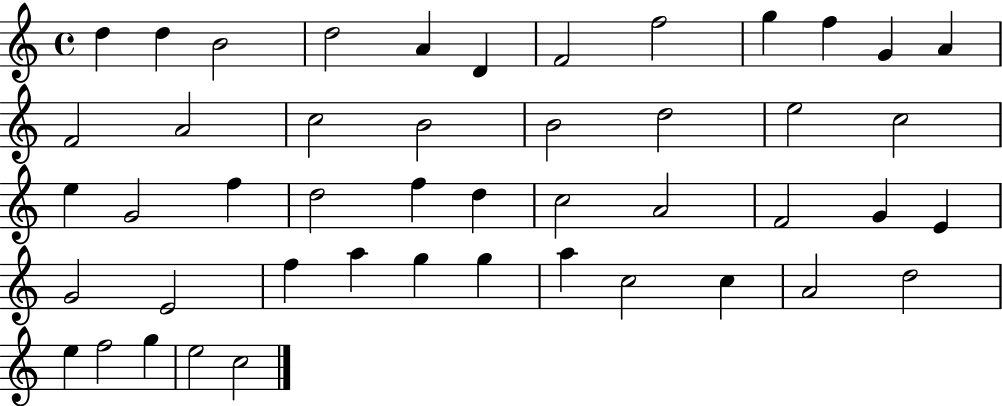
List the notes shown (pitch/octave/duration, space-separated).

D5/q D5/q B4/h D5/h A4/q D4/q F4/h F5/h G5/q F5/q G4/q A4/q F4/h A4/h C5/h B4/h B4/h D5/h E5/h C5/h E5/q G4/h F5/q D5/h F5/q D5/q C5/h A4/h F4/h G4/q E4/q G4/h E4/h F5/q A5/q G5/q G5/q A5/q C5/h C5/q A4/h D5/h E5/q F5/h G5/q E5/h C5/h